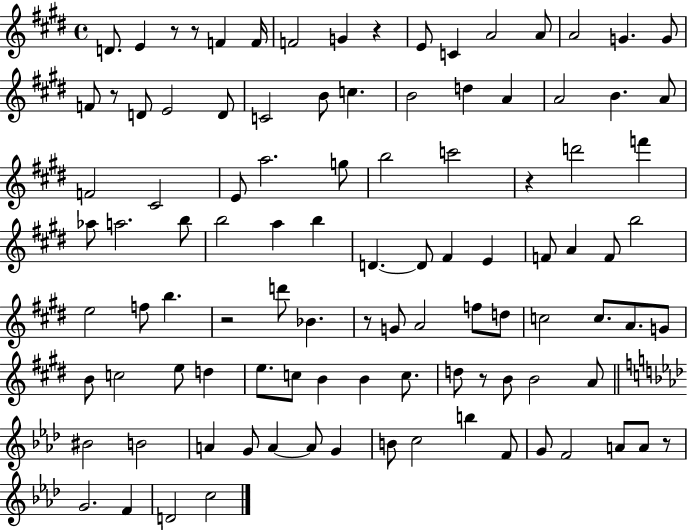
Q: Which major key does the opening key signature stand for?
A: E major